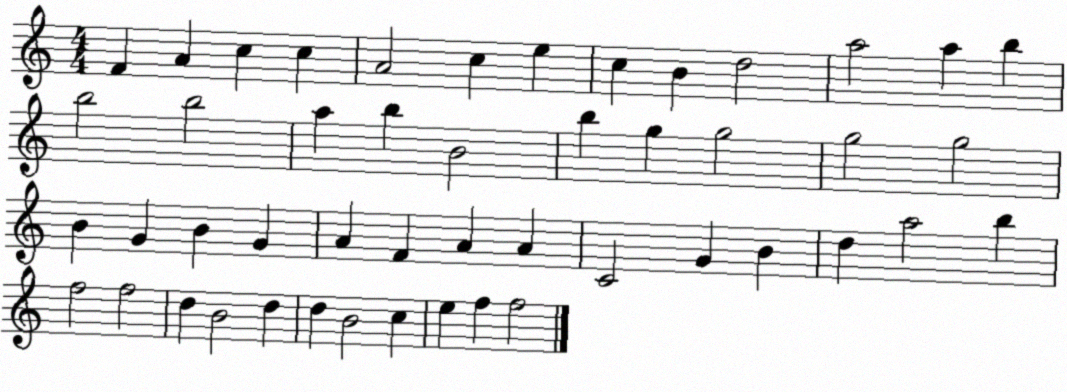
X:1
T:
M:4/4
L:1/8
K:C
F2 A2 c2 c2 | A4 c2 e2 | c2 B2 d4 | a4 a2 b2 |
b4 b4 | a2 b2 B4 | b2 g2 g4 | g4 g4 |
B2 G2 B2 G2 | A2 F2 A2 A2 | C4 G2 B2 | d2 a4 b2 |
f4 f4 | d2 B4 d2 | d2 B4 c2 | e2 f2 f4 |]